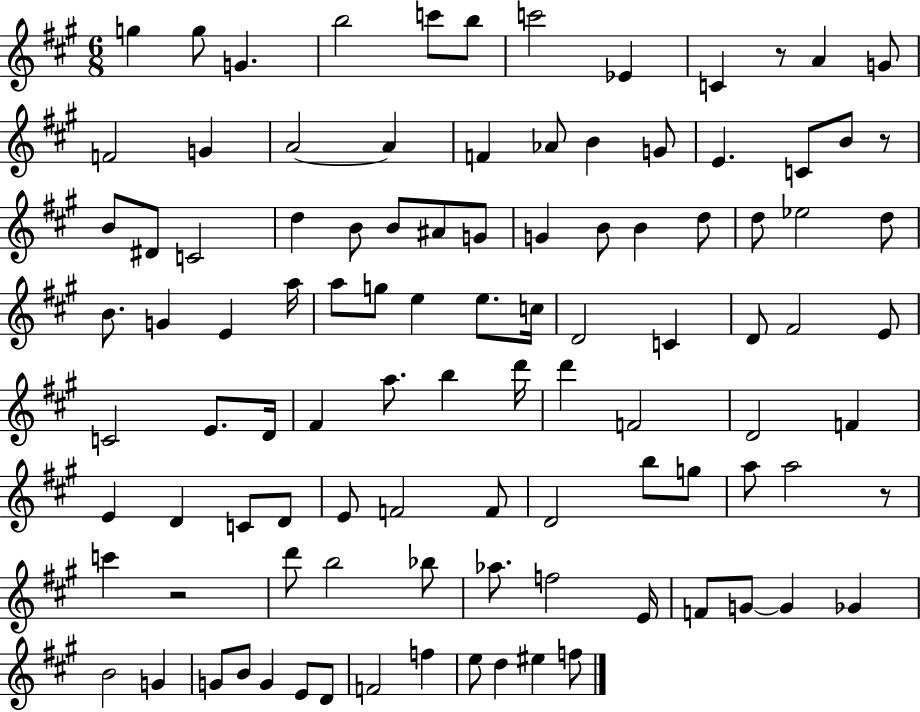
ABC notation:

X:1
T:
M:6/8
L:1/8
K:A
=g2 =g =G3 | b4 =c' b | =c'4 _E2 | =C2 z A2 =G |
=F4 =G2 | A4- A2 | =F2 _A B2 =G | E3 =C B z |
B ^D =C4 | d2 B B ^A =G | =G2 B B2 d | d _e4 d |
B3/2 =G2 E2 a/2 | a =g e2 e3/2 =c/2 | D4 =C2 | D F4 E |
=C4 E3/2 D/2 | F2 a3/2 b2 d'/2 | d'2 =F4 | D4 =F2 |
E2 D2 =C D | E =F4 =F | D4 b =g | a a4 z |
=c'2 z4 | d' b4 _b | _a3/2 =f4 E/2 | =F =G- =G2 _G2 |
B4 =G2 | =G B =G2 E D | =F4 =f2 | e d2 ^e2 =f |]